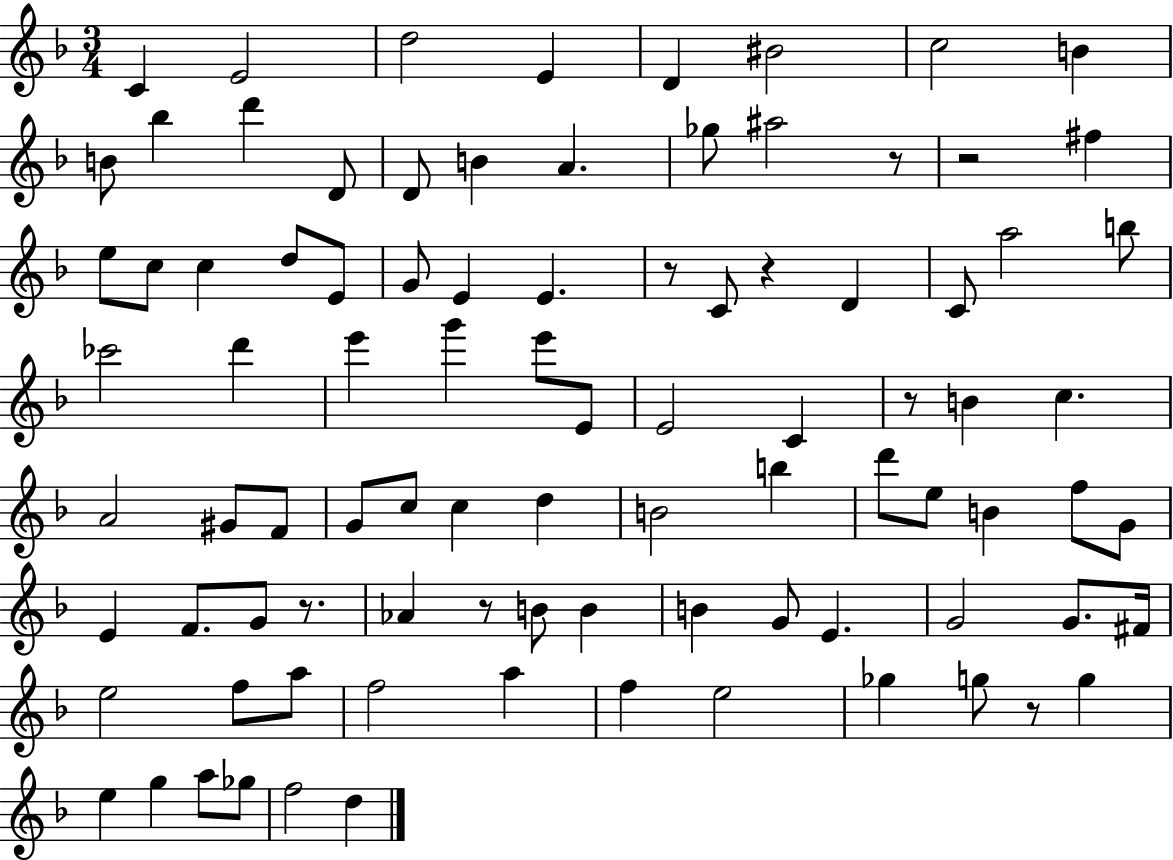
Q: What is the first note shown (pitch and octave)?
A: C4